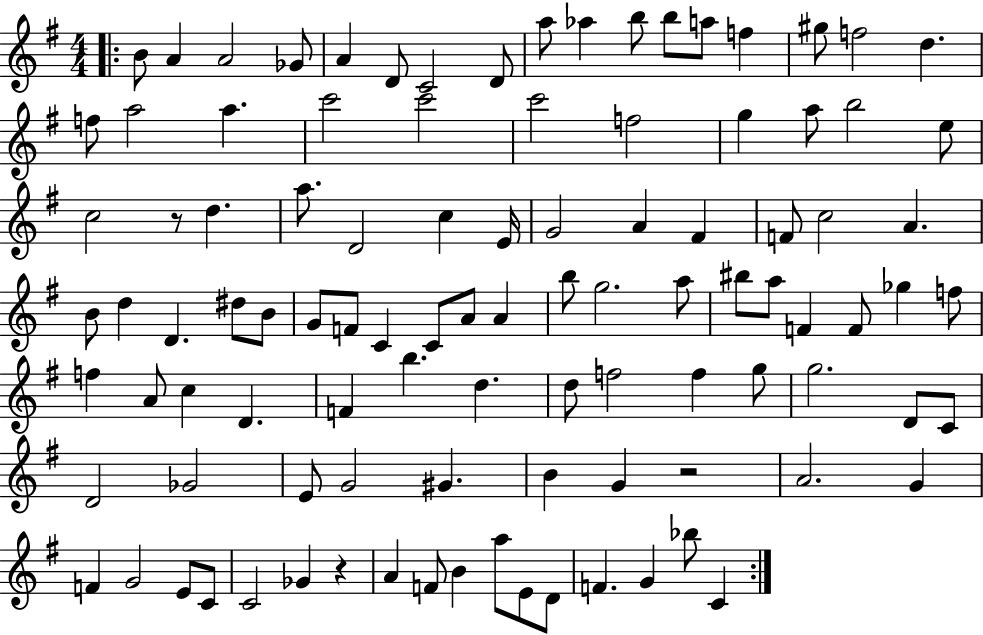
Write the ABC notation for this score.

X:1
T:
M:4/4
L:1/8
K:G
|: B A2 A4 _G | A2 D C4 D | a _a2 b b =a =f2 | ^g =f4 d3 |
=f a4 a3 | c'4 c'4 | c'4 =f4 | g2 a b4 e |
c4 z d3 | a3/2 D4 c2 E/2 | G4 A2 F2 | =F c4 A3 |
B d2 D3 ^d B | G =F C2 C A A2 | b g6 a | ^b a =F2 =F _g2 =f |
=f2 A c2 D3 | =F2 b3 d3 | d =f4 =f2 g | g6 D C |
D4 _G4 | E G4 ^G3 | B2 G2 z4 | A6 G2 |
=F2 G4 E C | C4 _G2 z2 | A2 =F B2 a E D | =F3 G2 _b C2 :|